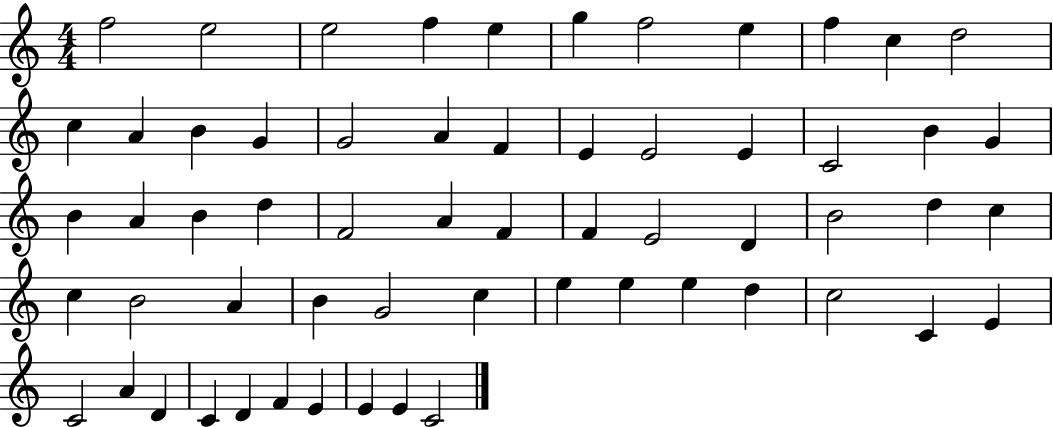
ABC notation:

X:1
T:
M:4/4
L:1/8
K:C
f4 e4 | e4 f2 e2 | g2 f4 e2 | f2 c2 d4 |
c2 A2 B2 G2 | G4 A2 F2 | E2 E4 E2 | C4 B2 G2 |
B2 A2 B2 d2 | F4 A2 F2 | F2 E4 D2 | B4 d2 c2 |
c2 B4 A2 | B2 G4 c2 | e2 e2 e2 d2 | c4 C2 E2 |
C4 A2 D2 | C2 D2 F2 E2 | E2 E2 C4 |]